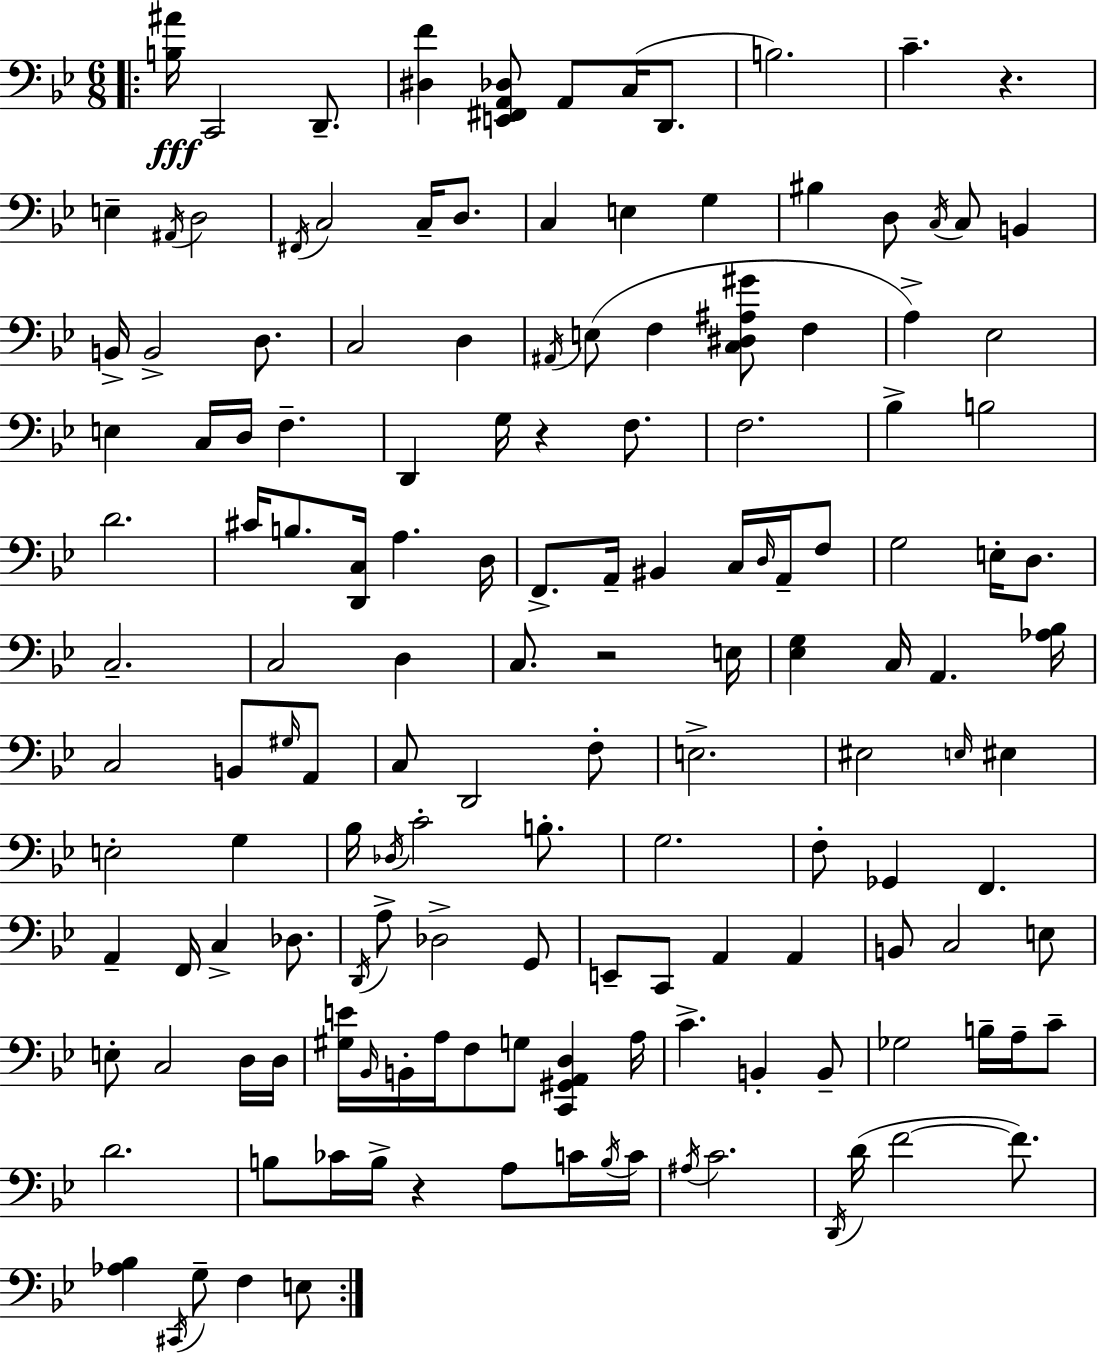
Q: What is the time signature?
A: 6/8